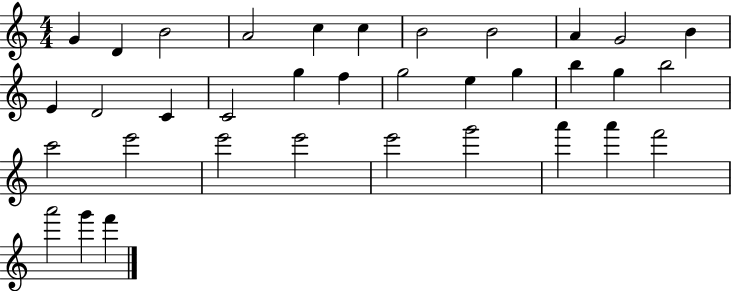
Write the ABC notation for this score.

X:1
T:
M:4/4
L:1/8
K:C
G2 D2 B4 | A4 c2 c2 | B4 B4 | A2 G4 B2 |
E2 D4 C2 | C4 g2 f2 | g4 e2 g2 | b2 g2 b4 |
c'4 e'4 | e'4 e'4 | e'4 g'4 | a'2 a'2 f'4 |
a'4 g'2 f'2 |]